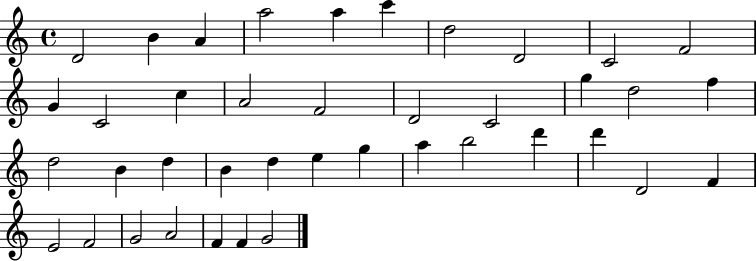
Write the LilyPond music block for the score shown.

{
  \clef treble
  \time 4/4
  \defaultTimeSignature
  \key c \major
  d'2 b'4 a'4 | a''2 a''4 c'''4 | d''2 d'2 | c'2 f'2 | \break g'4 c'2 c''4 | a'2 f'2 | d'2 c'2 | g''4 d''2 f''4 | \break d''2 b'4 d''4 | b'4 d''4 e''4 g''4 | a''4 b''2 d'''4 | d'''4 d'2 f'4 | \break e'2 f'2 | g'2 a'2 | f'4 f'4 g'2 | \bar "|."
}